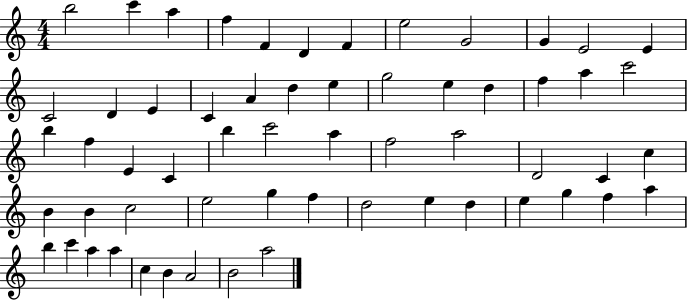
B5/h C6/q A5/q F5/q F4/q D4/q F4/q E5/h G4/h G4/q E4/h E4/q C4/h D4/q E4/q C4/q A4/q D5/q E5/q G5/h E5/q D5/q F5/q A5/q C6/h B5/q F5/q E4/q C4/q B5/q C6/h A5/q F5/h A5/h D4/h C4/q C5/q B4/q B4/q C5/h E5/h G5/q F5/q D5/h E5/q D5/q E5/q G5/q F5/q A5/q B5/q C6/q A5/q A5/q C5/q B4/q A4/h B4/h A5/h